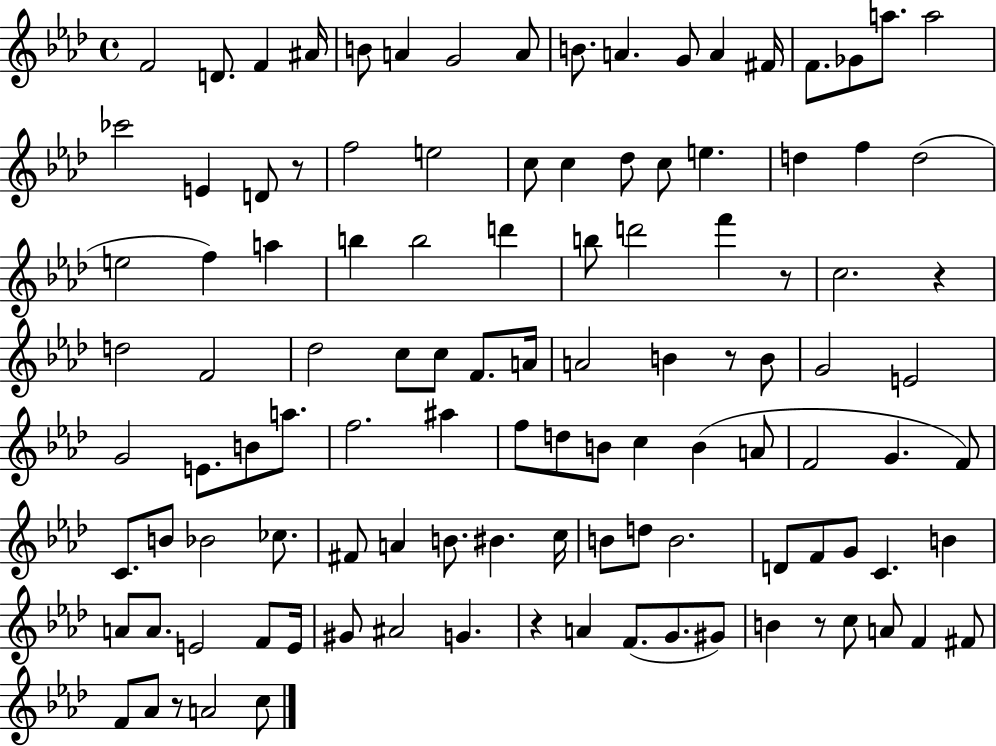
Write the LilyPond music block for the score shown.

{
  \clef treble
  \time 4/4
  \defaultTimeSignature
  \key aes \major
  f'2 d'8. f'4 ais'16 | b'8 a'4 g'2 a'8 | b'8. a'4. g'8 a'4 fis'16 | f'8. ges'8 a''8. a''2 | \break ces'''2 e'4 d'8 r8 | f''2 e''2 | c''8 c''4 des''8 c''8 e''4. | d''4 f''4 d''2( | \break e''2 f''4) a''4 | b''4 b''2 d'''4 | b''8 d'''2 f'''4 r8 | c''2. r4 | \break d''2 f'2 | des''2 c''8 c''8 f'8. a'16 | a'2 b'4 r8 b'8 | g'2 e'2 | \break g'2 e'8. b'8 a''8. | f''2. ais''4 | f''8 d''8 b'8 c''4 b'4( a'8 | f'2 g'4. f'8) | \break c'8. b'8 bes'2 ces''8. | fis'8 a'4 b'8. bis'4. c''16 | b'8 d''8 b'2. | d'8 f'8 g'8 c'4. b'4 | \break a'8 a'8. e'2 f'8 e'16 | gis'8 ais'2 g'4. | r4 a'4 f'8.( g'8. gis'8) | b'4 r8 c''8 a'8 f'4 fis'8 | \break f'8 aes'8 r8 a'2 c''8 | \bar "|."
}